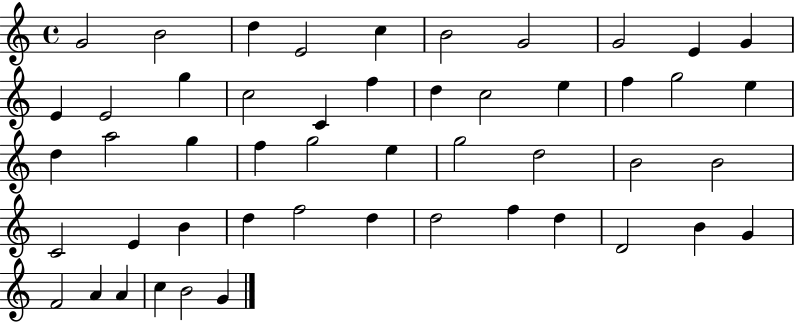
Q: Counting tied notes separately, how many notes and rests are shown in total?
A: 50